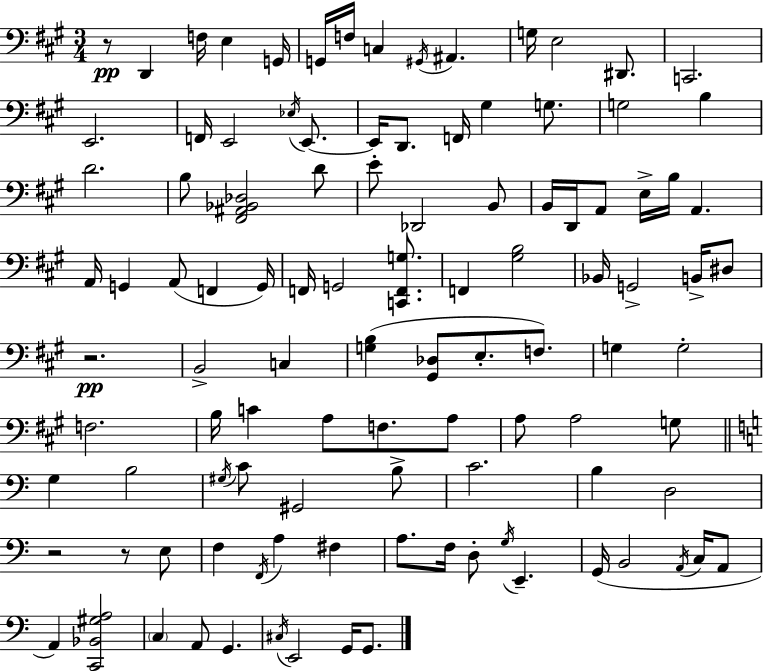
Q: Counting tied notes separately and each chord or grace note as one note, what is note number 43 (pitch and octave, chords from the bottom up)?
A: G2